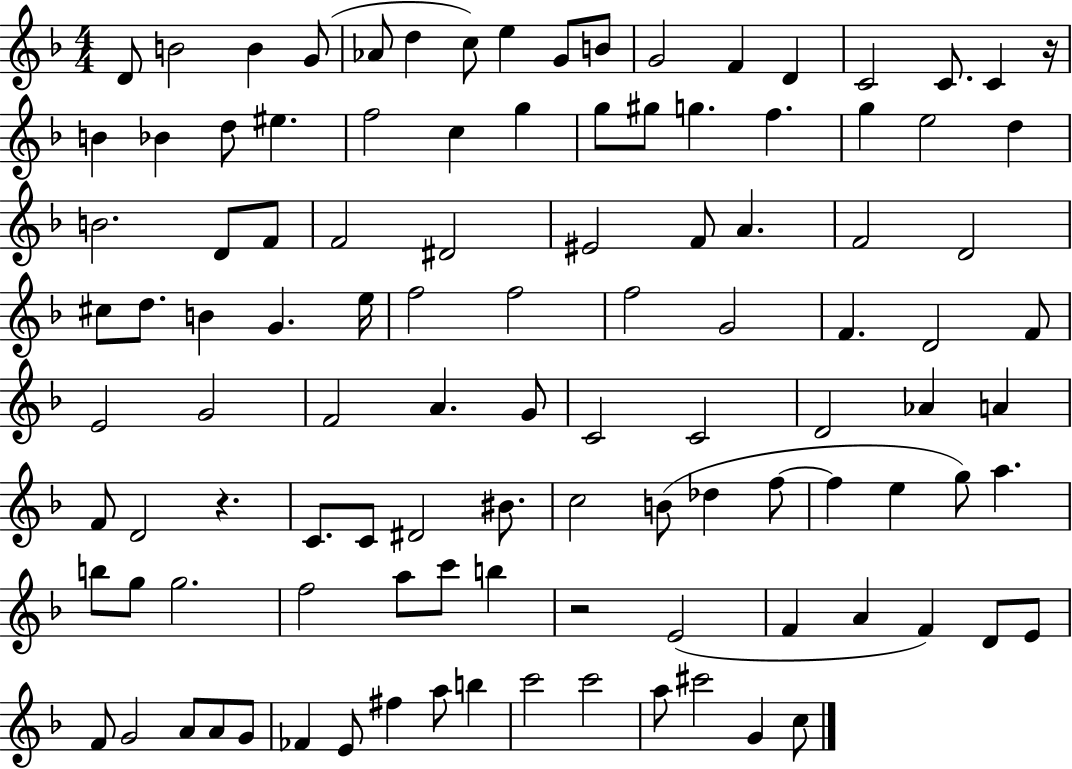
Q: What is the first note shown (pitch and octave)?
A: D4